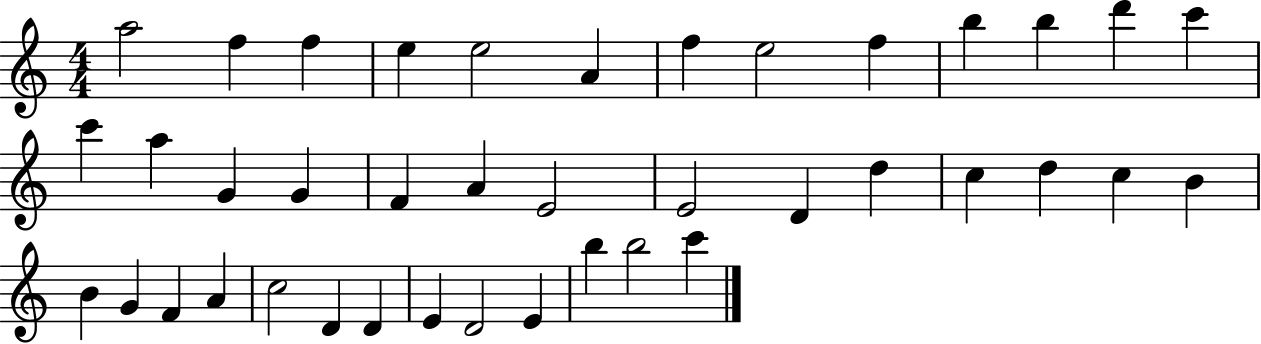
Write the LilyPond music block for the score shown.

{
  \clef treble
  \numericTimeSignature
  \time 4/4
  \key c \major
  a''2 f''4 f''4 | e''4 e''2 a'4 | f''4 e''2 f''4 | b''4 b''4 d'''4 c'''4 | \break c'''4 a''4 g'4 g'4 | f'4 a'4 e'2 | e'2 d'4 d''4 | c''4 d''4 c''4 b'4 | \break b'4 g'4 f'4 a'4 | c''2 d'4 d'4 | e'4 d'2 e'4 | b''4 b''2 c'''4 | \break \bar "|."
}